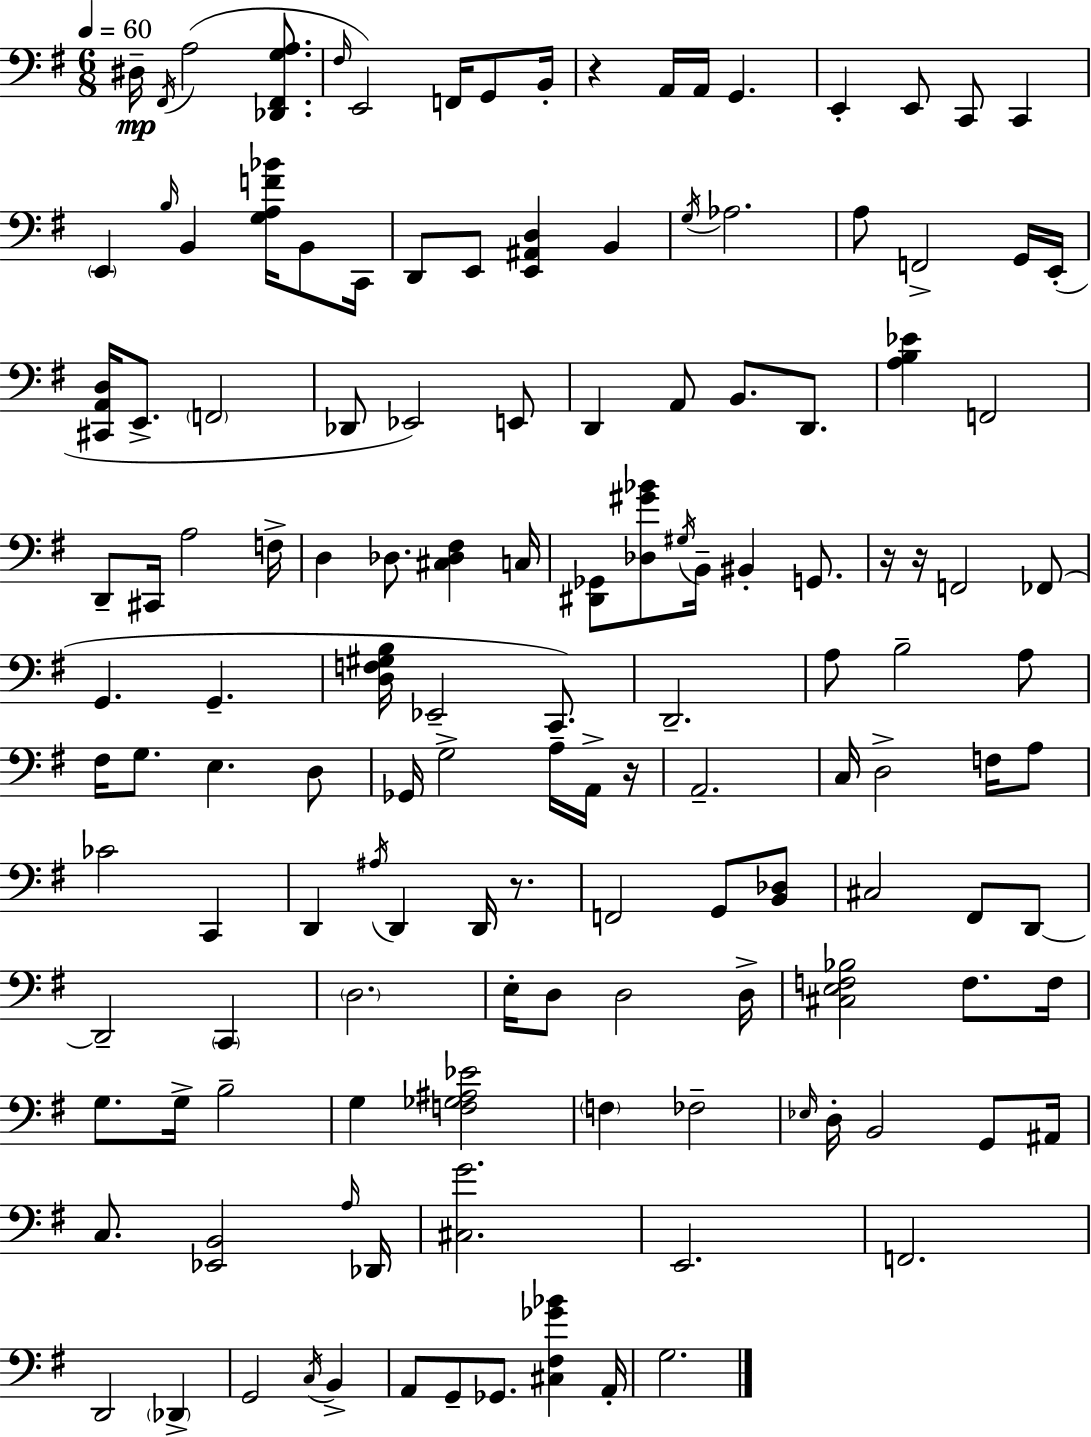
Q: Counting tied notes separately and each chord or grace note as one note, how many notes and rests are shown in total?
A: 139